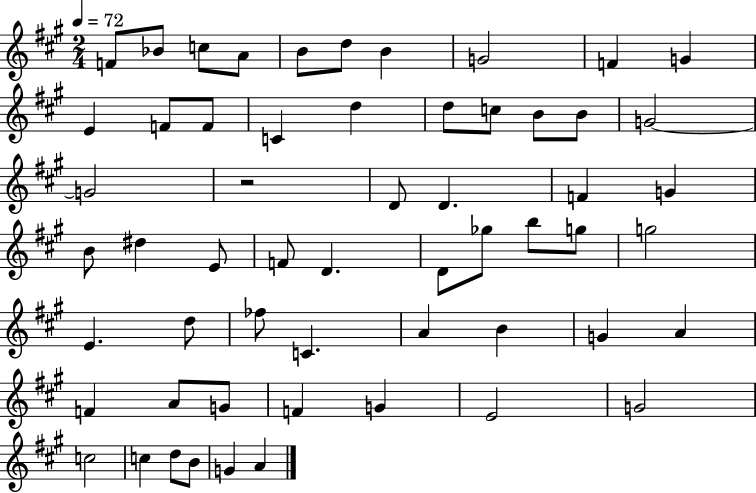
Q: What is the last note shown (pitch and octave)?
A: A4